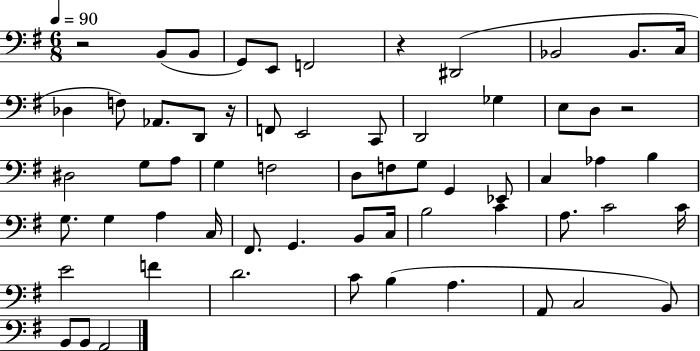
X:1
T:
M:6/8
L:1/8
Q:1/4=90
K:G clef=bass
z4 (B,, B,, | G,,) E,, =F,,4 | z2 (^D,,4 | _B,,4 _B,,3/2 C,/2 |
_D,2 =F,) _A,,3/2 =D,, z/2 | =F,, E,,4 C,, | D,,4 _G,2 | E, D, z4 |
^D,4 G, A, | G,2 =F,4 | D, =F, G, G,,2 _E,, | C,2 _A,2 B,2 |
G,3/2 G,2 A,2 C,/2 | F,,3/2 G,,3 B,, C,/2 | B,4 C2 | A,3/2 C4 C/2 |
E4 =F2 | D6 | C (B,2 A,3 | A,, C,4 B,,) |
B,, B,, A,,4 |]